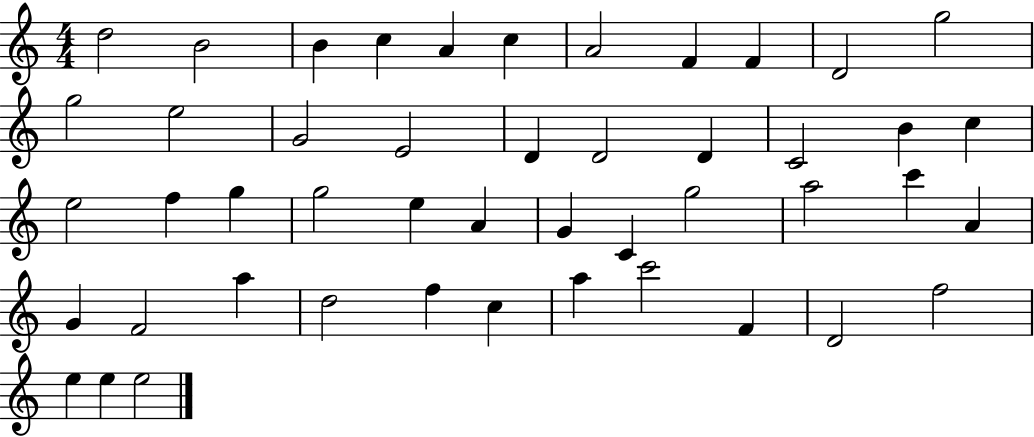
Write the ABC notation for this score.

X:1
T:
M:4/4
L:1/8
K:C
d4 B4 | B2 c2 A2 c2 | A4 F2 F2 | D4 g4 |
g4 e4 | G4 E4 | D2 D4 D2 | C4 B2 c2 |
e4 f2 g2 | g4 e2 A2 | G2 C2 g4 | a4 c'2 A2 |
G2 F4 a2 | d4 f2 c2 | a2 c'4 F2 | D4 f4 |
e2 e2 e4 |]